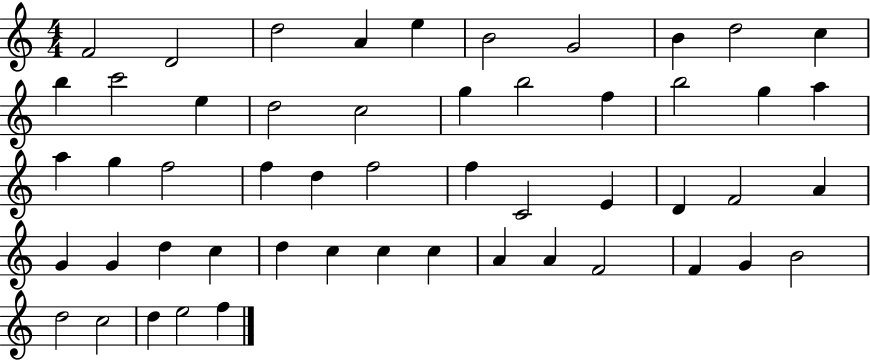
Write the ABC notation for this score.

X:1
T:
M:4/4
L:1/8
K:C
F4 D4 | d4 A2 e2 | B4 G4 | B2 d4 c2 |
b2 c'4 e2 | d4 c4 | g2 b4 f2 | b4 g2 a2 |
a2 g2 f4 | f2 d2 f4 | f2 C4 E2 | D2 F4 A2 |
G2 G2 d2 c2 | d2 c2 c2 c2 | A2 A2 F4 | F2 G2 B4 |
d4 c4 | d2 e4 f2 |]